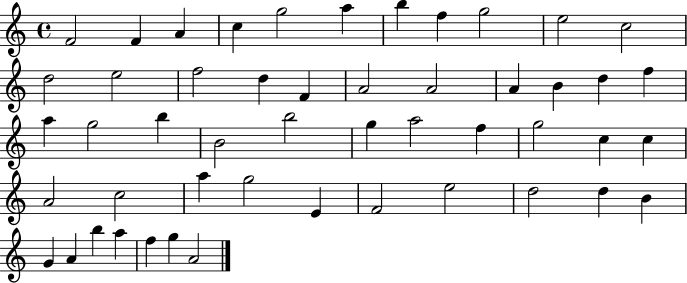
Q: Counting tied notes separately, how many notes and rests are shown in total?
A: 50